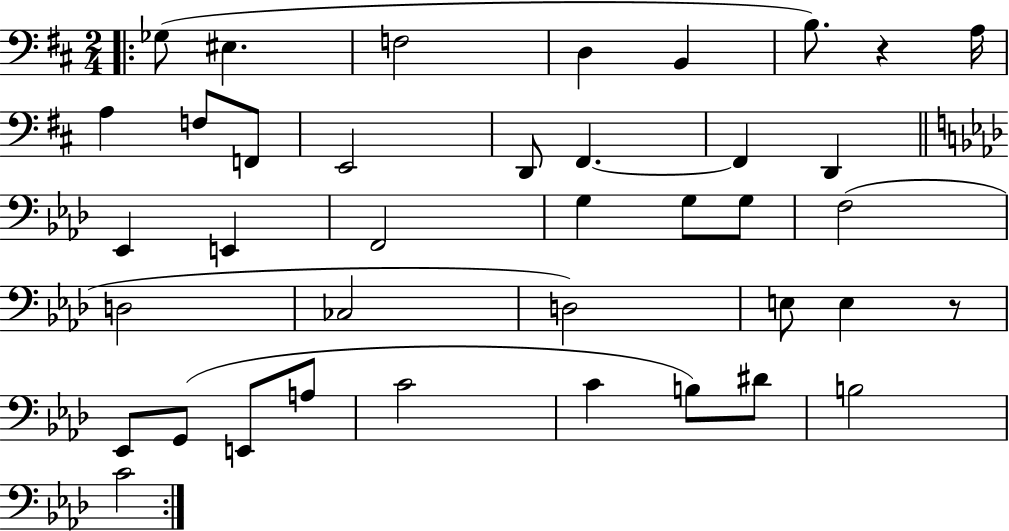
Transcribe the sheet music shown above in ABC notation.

X:1
T:
M:2/4
L:1/8
K:D clef=bass
|: (_G, ^E,3 | =F,4 | D,2 B,,2 | B,3/2) z2 A,/2 |
A,2 =F, =F,, | E,,4 | D,, F,,3- | F,,2 D,,2 ||
K:Fm clef=bass
E,,2 =E,,2 | F,,4 | G,2 G, G, | (F,4 |
=D,4 | _C,4 | =D,4) | =E, =E,2 z |
E,, (G,, =E,, =A, | C4 | C2 =B,) ^D | =B,4 |
C4 :|